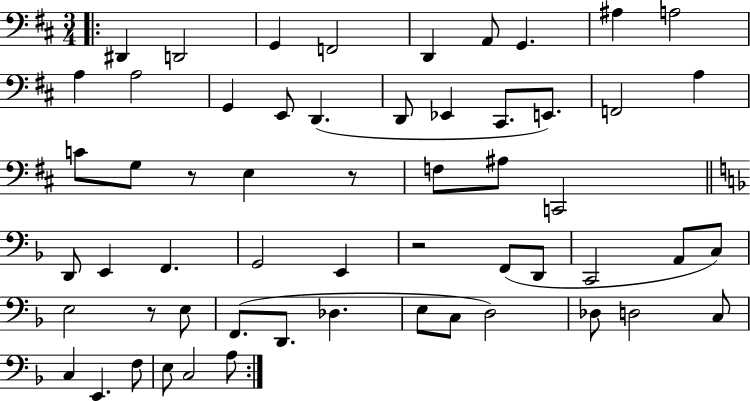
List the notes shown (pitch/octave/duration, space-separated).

D#2/q D2/h G2/q F2/h D2/q A2/e G2/q. A#3/q A3/h A3/q A3/h G2/q E2/e D2/q. D2/e Eb2/q C#2/e. E2/e. F2/h A3/q C4/e G3/e R/e E3/q R/e F3/e A#3/e C2/h D2/e E2/q F2/q. G2/h E2/q R/h F2/e D2/e C2/h A2/e C3/e E3/h R/e E3/e F2/e. D2/e. Db3/q. E3/e C3/e D3/h Db3/e D3/h C3/e C3/q E2/q. F3/e E3/e C3/h A3/e